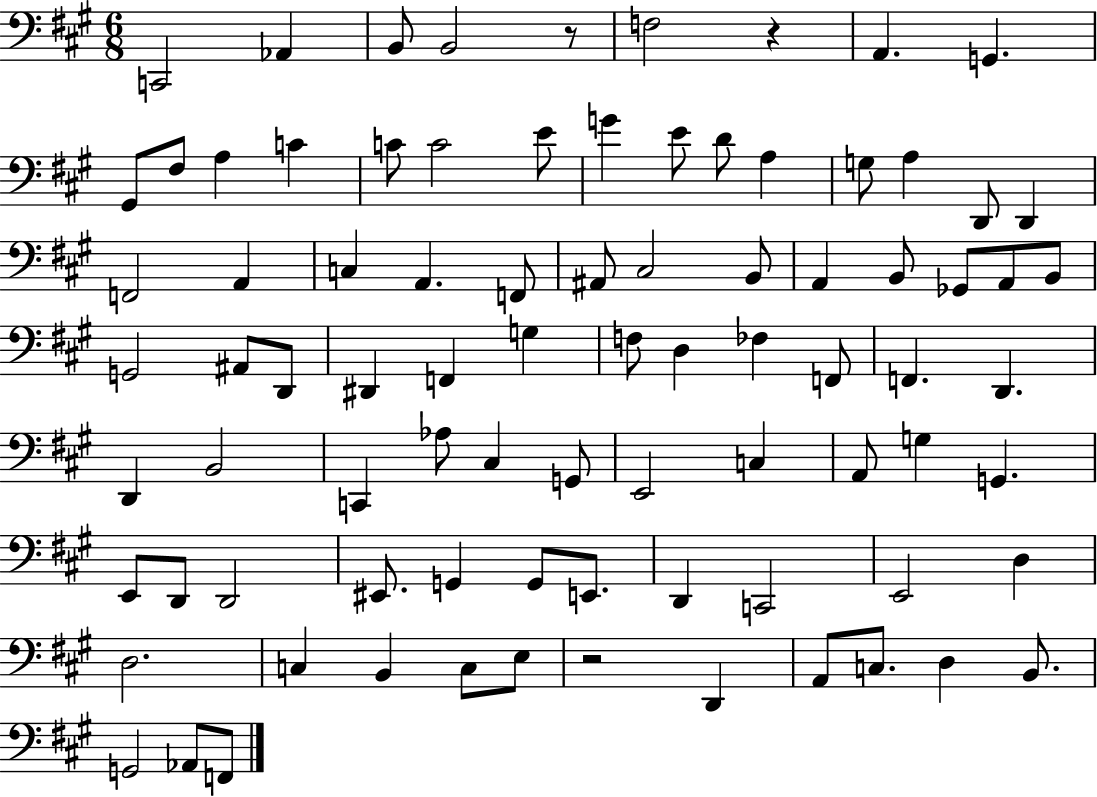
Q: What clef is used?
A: bass